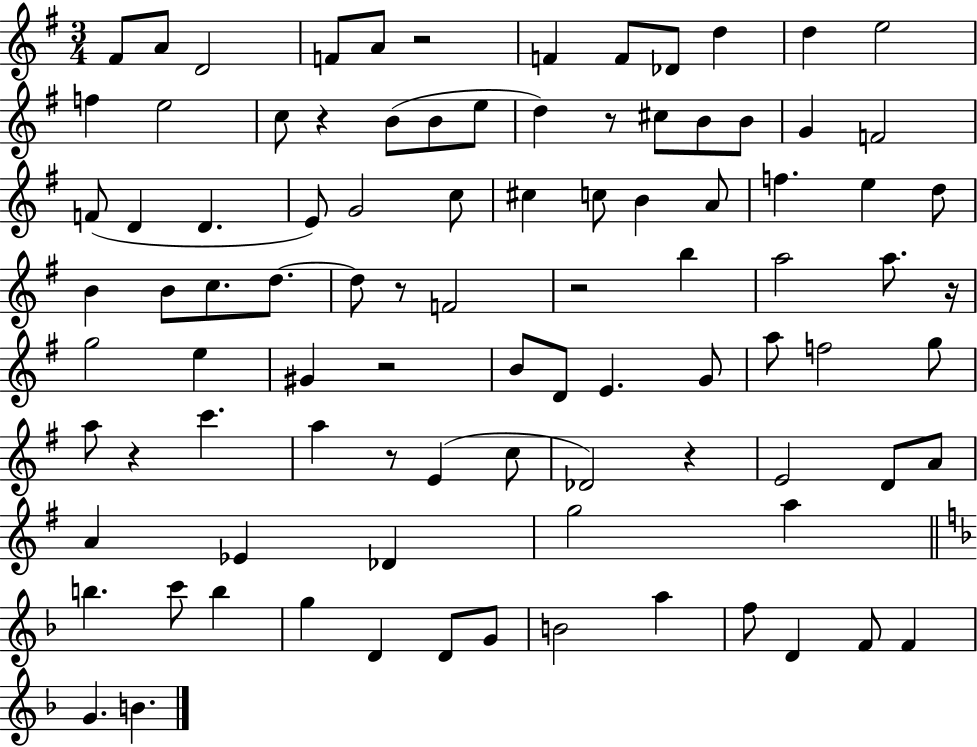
{
  \clef treble
  \numericTimeSignature
  \time 3/4
  \key g \major
  fis'8 a'8 d'2 | f'8 a'8 r2 | f'4 f'8 des'8 d''4 | d''4 e''2 | \break f''4 e''2 | c''8 r4 b'8( b'8 e''8 | d''4) r8 cis''8 b'8 b'8 | g'4 f'2 | \break f'8( d'4 d'4. | e'8) g'2 c''8 | cis''4 c''8 b'4 a'8 | f''4. e''4 d''8 | \break b'4 b'8 c''8. d''8.~ | d''8 r8 f'2 | r2 b''4 | a''2 a''8. r16 | \break g''2 e''4 | gis'4 r2 | b'8 d'8 e'4. g'8 | a''8 f''2 g''8 | \break a''8 r4 c'''4. | a''4 r8 e'4( c''8 | des'2) r4 | e'2 d'8 a'8 | \break a'4 ees'4 des'4 | g''2 a''4 | \bar "||" \break \key f \major b''4. c'''8 b''4 | g''4 d'4 d'8 g'8 | b'2 a''4 | f''8 d'4 f'8 f'4 | \break g'4. b'4. | \bar "|."
}